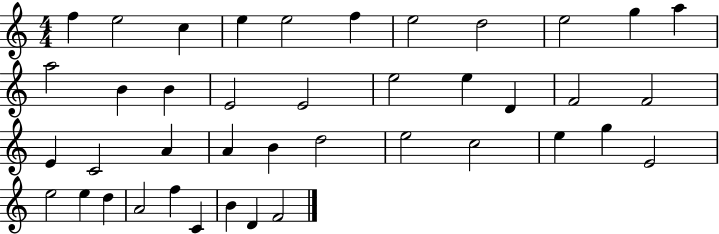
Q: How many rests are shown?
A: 0